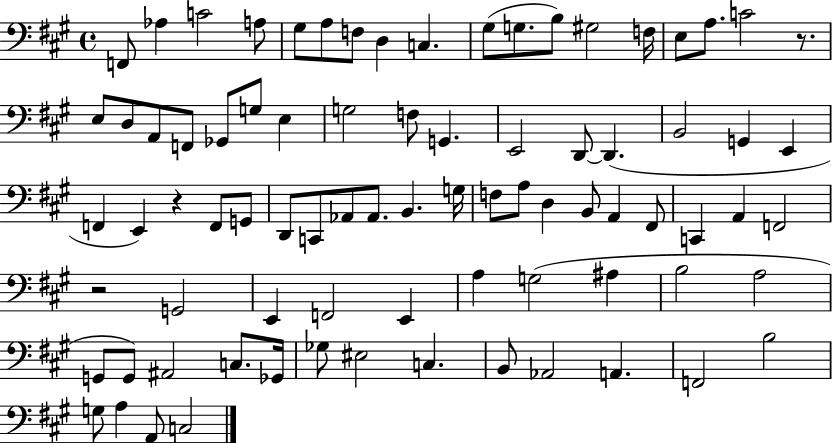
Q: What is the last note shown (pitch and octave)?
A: C3